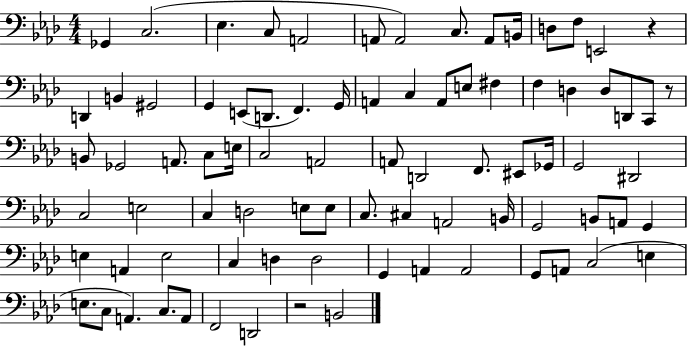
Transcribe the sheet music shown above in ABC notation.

X:1
T:
M:4/4
L:1/8
K:Ab clef=bass
_G,,2 (C,6 | E,3 C, =A,,4 | =A,, =A,,4) C,3/2 =A,, =B,,/2 | =D, F, =E,,4 z2 |
=D,,2 =B,,2 ^G,,4 | G,,2 (=E,, =D,,3/2 F,,3) G,,/2 | =A,,2 C,2 =A,, =E, ^F,2 | F,2 =D,2 =D, =D,, C,, z |
=B,, _G,,4 =A,,3/2 C, =E,/2 | C,4 =A,,4 | =A,, =D,,4 F,,3/2 ^E,, _G,,/2 | G,,4 ^D,,4 |
C,4 =E,4 | C,2 =D,4 =E, =E, | C,3/2 ^C,2 =A,,4 =B,,/2 | G,,4 =B,, =A,, G,,2 |
=E,2 =A,,2 =E,4 | C,2 =D,2 =D,4 | G,,2 =A,,2 =A,,4 | G,, =A,, (C,4 =E,2 |
=E,3/2 C, =A,,3) C,3/2 =A,, | F,,4 =D,,4 | z4 =B,,4 |]